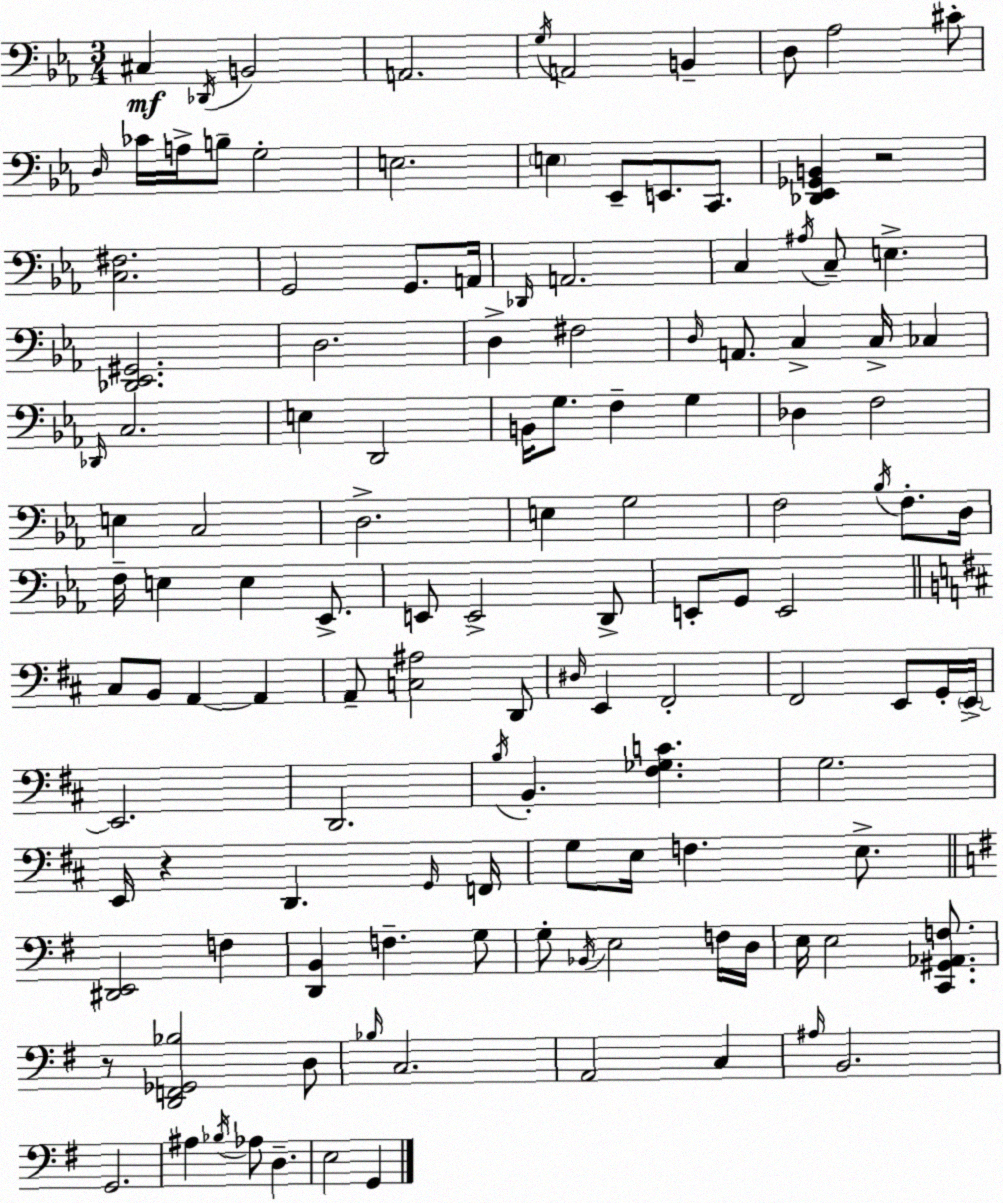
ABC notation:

X:1
T:
M:3/4
L:1/8
K:Eb clef=bass
!mf!^C,2 {/_D,,/2} =B,,4 | =A,,6 | {/G,/2} =A,,4 !tenuto!=B,,2 | D, A,4 .^C |
{D,/2} _C/2 !accent!=A,/2 !tenuto!=B, .G,4 | =E,6 | =E,2 !tenuto!_E,, =E,,3/2 C,,3/2 | [_D,,E,,_G,,=B,,]2 z4 |
[C,^F,]6 | G,,4 G,,3/2 =A,,/2 | {_D,,/2} =A,,6 | C,2 {/^A,/2} !tenuto!C, !accent!=E,3 |
[_D,,E,,^G,,]6 | D,6 | !accent!D,2 ^F,4 | {D,/2} =A,,3/2 !accent!C,2 !accent!C,/2 _C,2 |
{_D,,/2} C,6 | =E,2 D,,4 | =B,,/2 G,3/2 !tenuto!F,2 G,2 | _D,2 F,4 |
=E,2 C,4 | !accent!D,6 | =E,2 G,4 | F,4 {/B,/2} .F,3/2 D,/2 |
!tenuto!F,/2 =E,2 =E,2 !accent!_E,,3/2 | =E,, !accent!=E,,4 !accent!D,, | .=E,, G,, =E,,4 ||
K:D clef=bass
C, B,, A,,2- A,,2 | !tenuto!A,, [=C,^A,]4 D,, | {^D,/2} E,,2 .F,,4 | F,,4 E,, .G,,/2 !accent!E,,/2- |
E,,6 | D,,6 | {/B,/2} .B,,3 [F,_G,=C]3 | G,6 |
E,,/2 z2 D,,3 {G,,/2} =F,,/2 | G, E,/2 =F,3 !accent!E,3/2 ||
K:G clef=bass
[^D,,E,,]4 =F,2 | [D,,B,,]2 !tenuto!=F,3 G, | .G, {/_B,,/2} E,4 =F,/2 D,/2 | E,/2 E,4 [C,,^G,,_A,,=F,]3/2 |
z [D,,=F,,_G,,_B,]4 D, | {_B,/2} C,6 | A,,4 C,2 | {^A,/2} B,,6 |
G,,6 | ^A,2 {/_B,/2} _A, !tenuto!D,3 | E,4 G,,2 |]